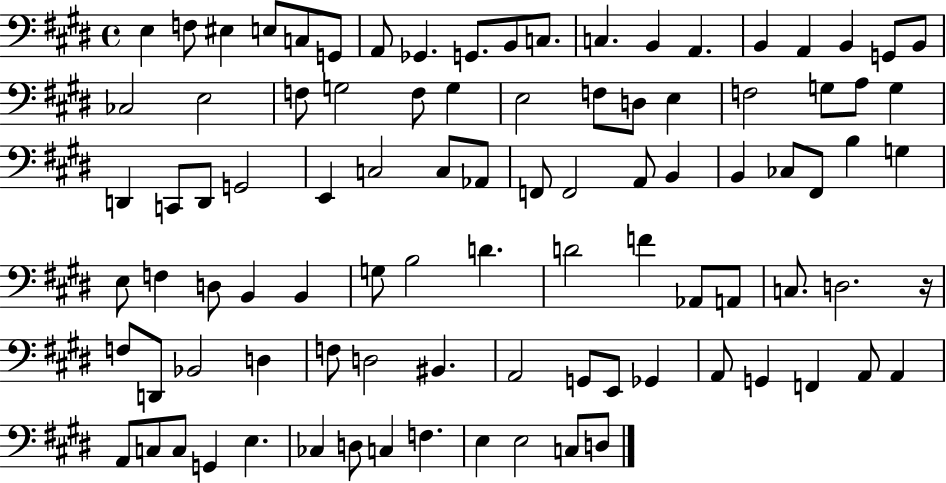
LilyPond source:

{
  \clef bass
  \time 4/4
  \defaultTimeSignature
  \key e \major
  e4 f8 eis4 e8 c8 g,8 | a,8 ges,4. g,8. b,8 c8. | c4. b,4 a,4. | b,4 a,4 b,4 g,8 b,8 | \break ces2 e2 | f8 g2 f8 g4 | e2 f8 d8 e4 | f2 g8 a8 g4 | \break d,4 c,8 d,8 g,2 | e,4 c2 c8 aes,8 | f,8 f,2 a,8 b,4 | b,4 ces8 fis,8 b4 g4 | \break e8 f4 d8 b,4 b,4 | g8 b2 d'4. | d'2 f'4 aes,8 a,8 | c8. d2. r16 | \break f8 d,8 bes,2 d4 | f8 d2 bis,4. | a,2 g,8 e,8 ges,4 | a,8 g,4 f,4 a,8 a,4 | \break a,8 c8 c8 g,4 e4. | ces4 d8 c4 f4. | e4 e2 c8 d8 | \bar "|."
}